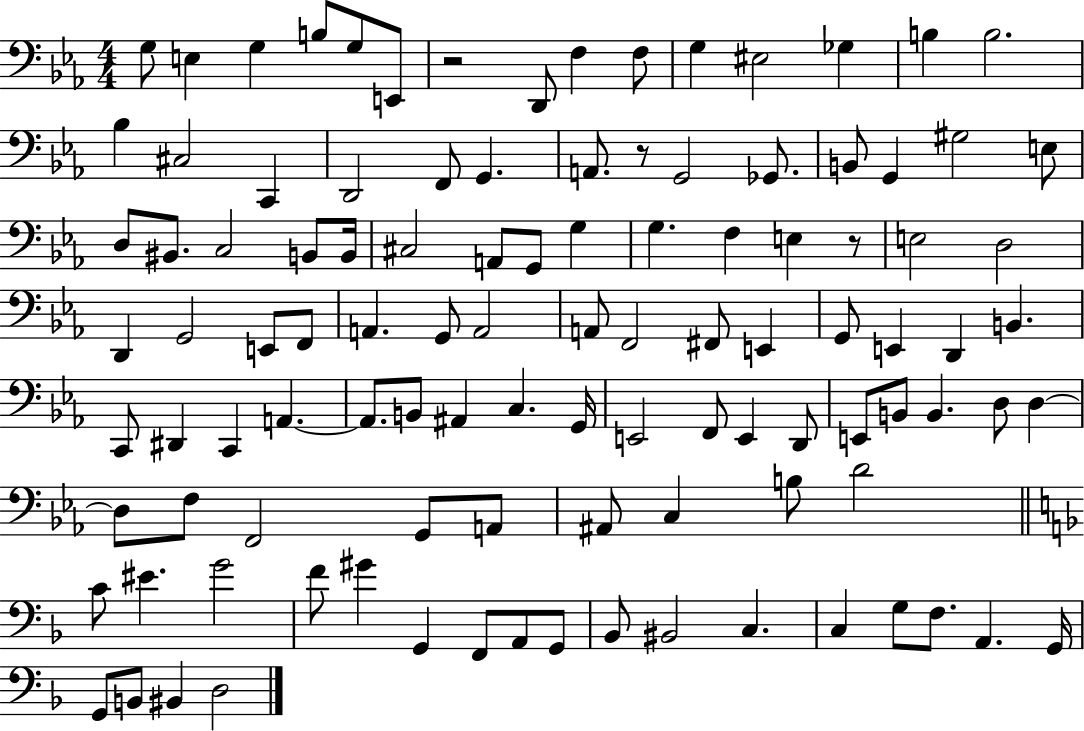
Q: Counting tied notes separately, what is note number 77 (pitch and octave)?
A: F2